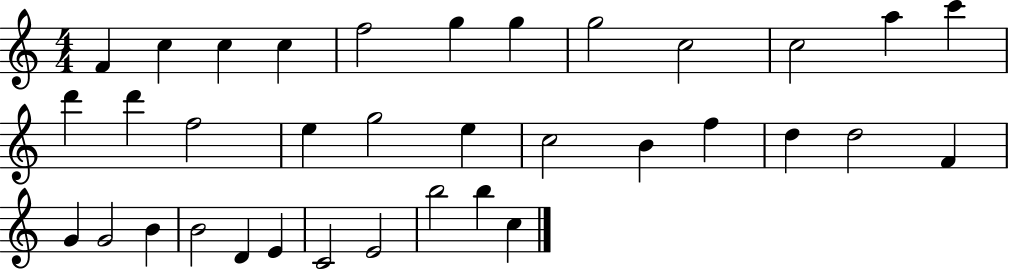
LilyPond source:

{
  \clef treble
  \numericTimeSignature
  \time 4/4
  \key c \major
  f'4 c''4 c''4 c''4 | f''2 g''4 g''4 | g''2 c''2 | c''2 a''4 c'''4 | \break d'''4 d'''4 f''2 | e''4 g''2 e''4 | c''2 b'4 f''4 | d''4 d''2 f'4 | \break g'4 g'2 b'4 | b'2 d'4 e'4 | c'2 e'2 | b''2 b''4 c''4 | \break \bar "|."
}